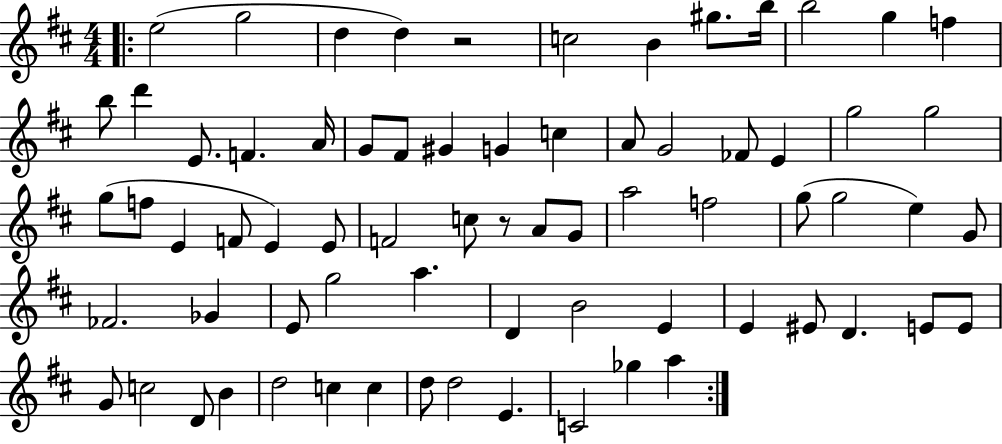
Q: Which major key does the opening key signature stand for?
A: D major